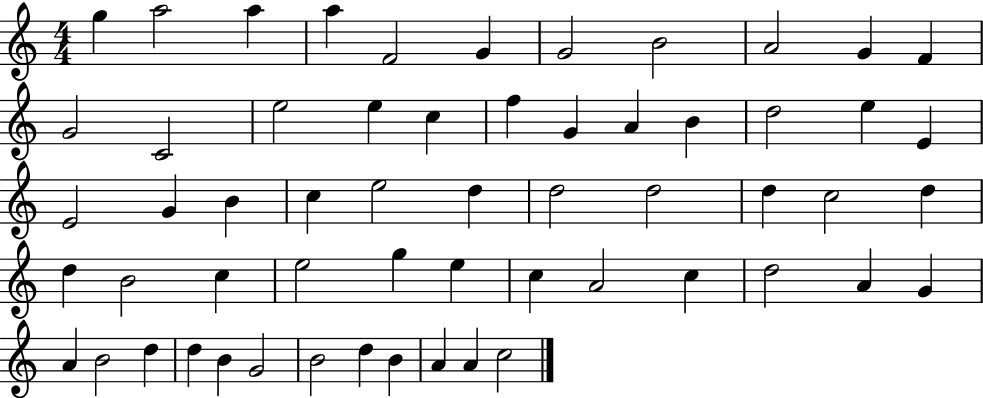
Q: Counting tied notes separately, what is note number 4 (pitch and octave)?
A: A5